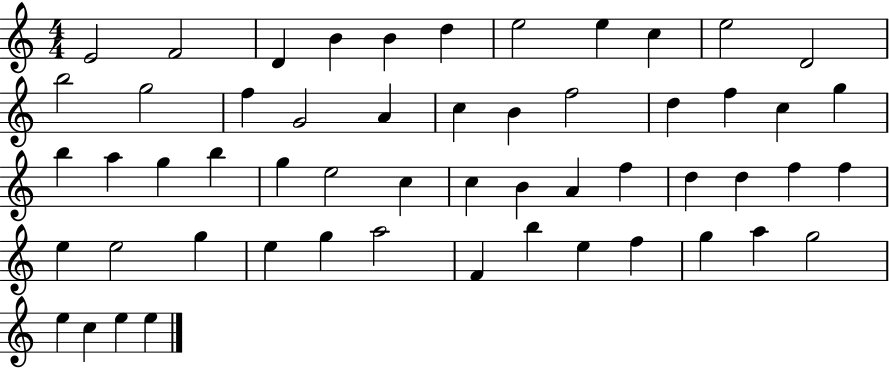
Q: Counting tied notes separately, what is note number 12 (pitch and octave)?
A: B5